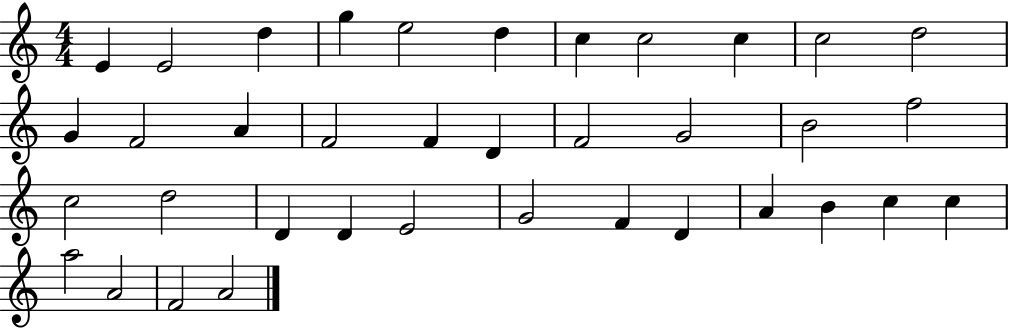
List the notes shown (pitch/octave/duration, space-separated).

E4/q E4/h D5/q G5/q E5/h D5/q C5/q C5/h C5/q C5/h D5/h G4/q F4/h A4/q F4/h F4/q D4/q F4/h G4/h B4/h F5/h C5/h D5/h D4/q D4/q E4/h G4/h F4/q D4/q A4/q B4/q C5/q C5/q A5/h A4/h F4/h A4/h